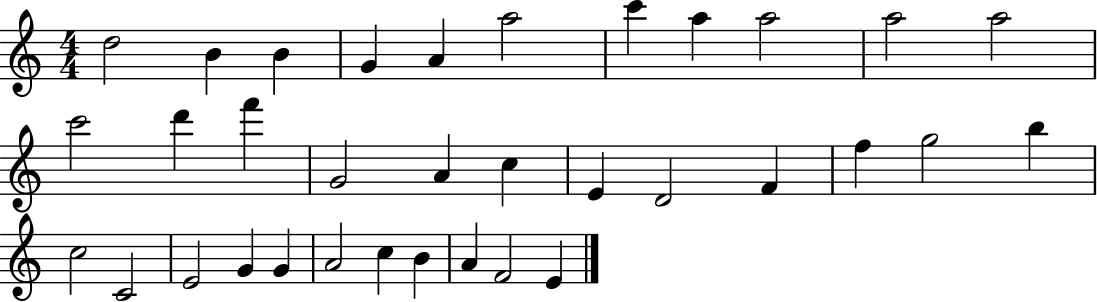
D5/h B4/q B4/q G4/q A4/q A5/h C6/q A5/q A5/h A5/h A5/h C6/h D6/q F6/q G4/h A4/q C5/q E4/q D4/h F4/q F5/q G5/h B5/q C5/h C4/h E4/h G4/q G4/q A4/h C5/q B4/q A4/q F4/h E4/q